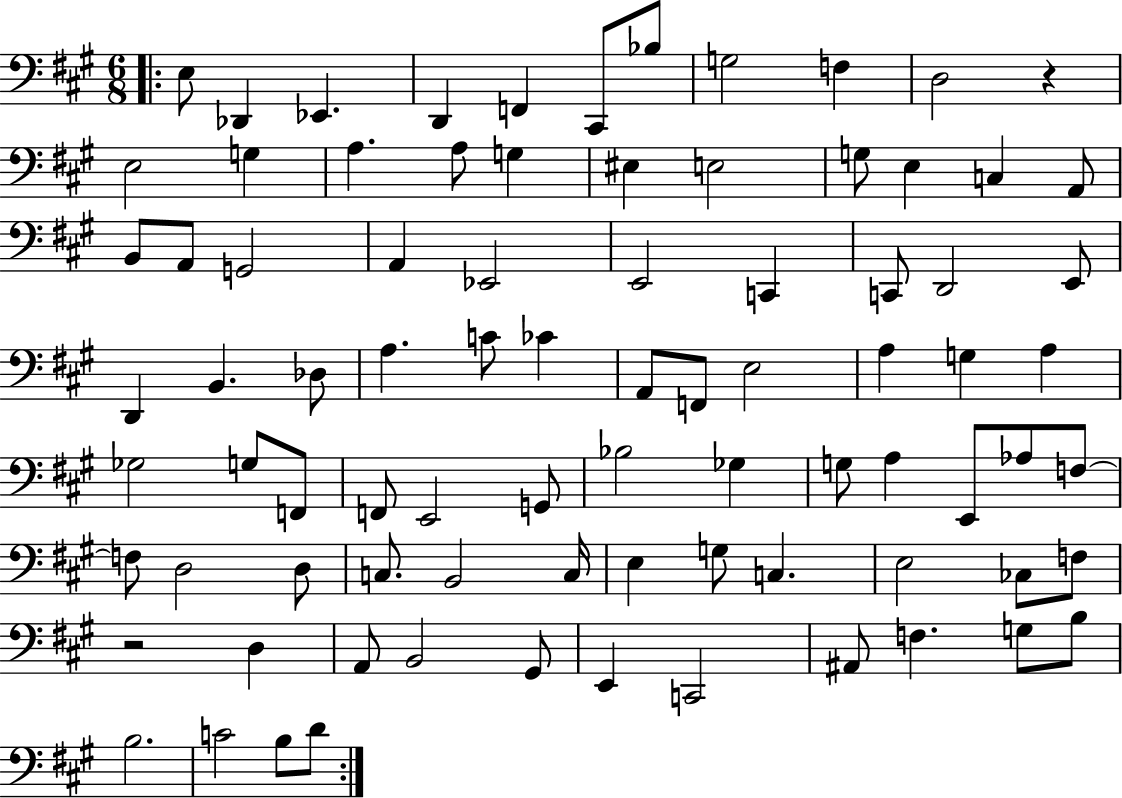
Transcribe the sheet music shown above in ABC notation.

X:1
T:
M:6/8
L:1/8
K:A clef=bass
|: E, _D,,2 _E,,3 | D,,2 =F,,2 C,, _B, | =G,4 =F,2 | D,4 z2 |
E,4 =G,2 | A,3 A, =G,2 | ^E,2 =E,4 | =G, E,2 =C,2 A,, |
B,, A,, =G,,4 | A,,2 _E,,4 | E,,4 =C,,2 | =C,, D,,4 E,, |
D,,2 B,,3 _D, | A,3 =C _C2 | A,, =F,, E,4 | A,2 =G,2 A,2 |
_G,4 =G, =F,, | =F,, E,,4 =G,, | _B,4 _G,2 | =G, A,2 E,, _A, =F,- |
=F, D,4 D, | =C,3/2 B,,4 =C,/2 | E,2 =G, =C,3 | E,4 _C, =F, |
z4 D,2 | A,, B,,4 G,, | E,,2 =C,,4 | ^A,, =F,3 =G, B, |
B,6 | =C4 B, D :|